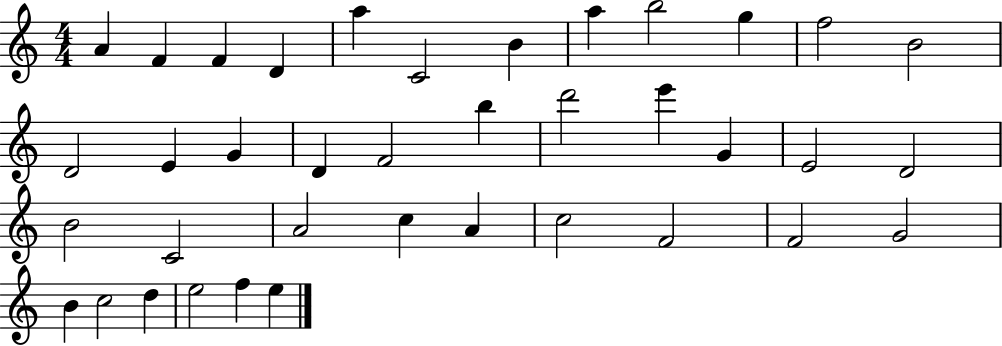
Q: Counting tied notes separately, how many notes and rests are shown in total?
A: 38